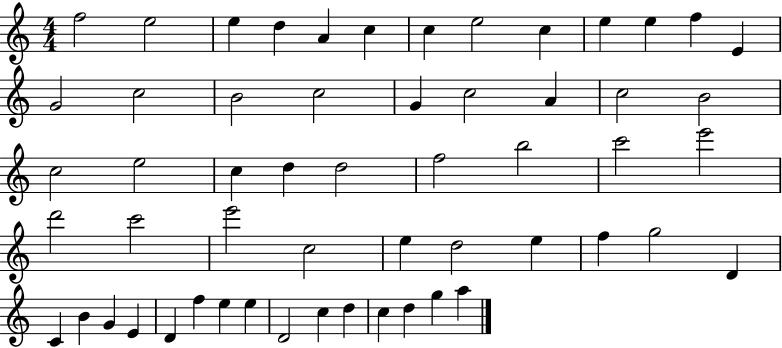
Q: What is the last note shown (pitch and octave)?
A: A5